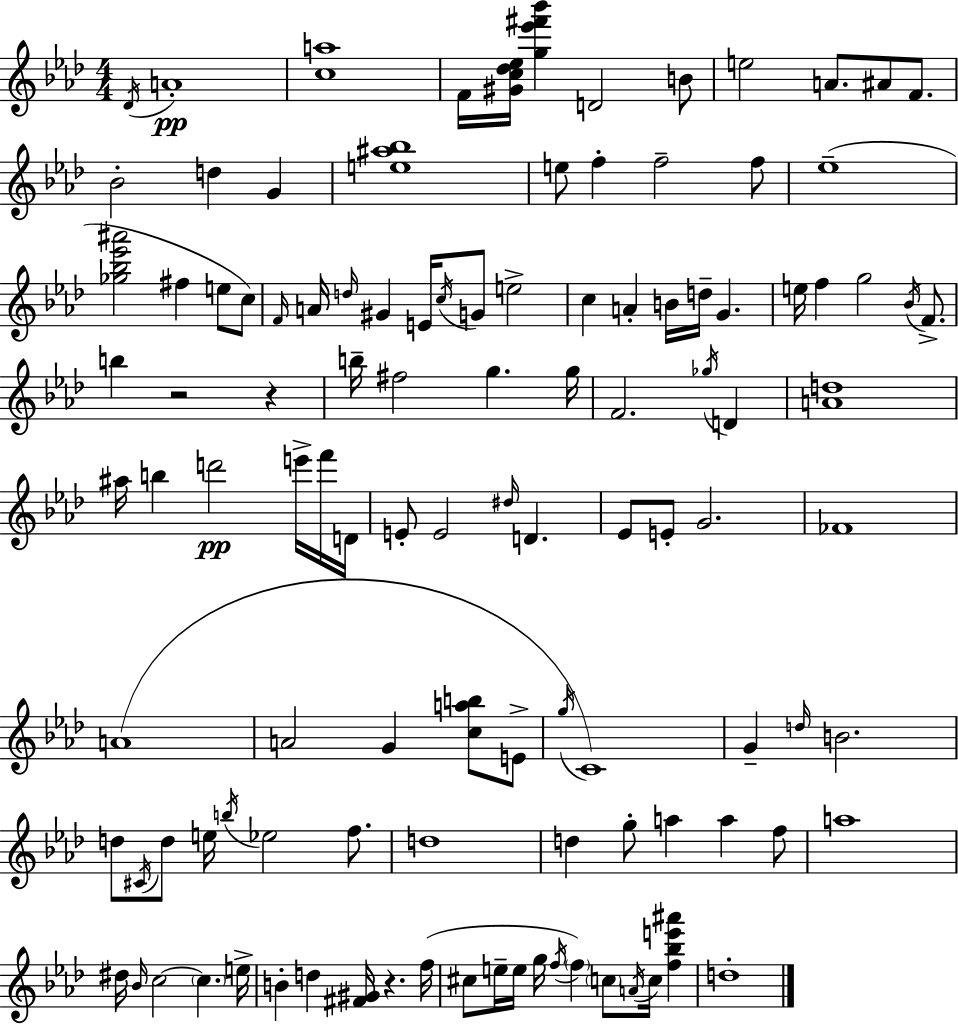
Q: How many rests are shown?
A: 3